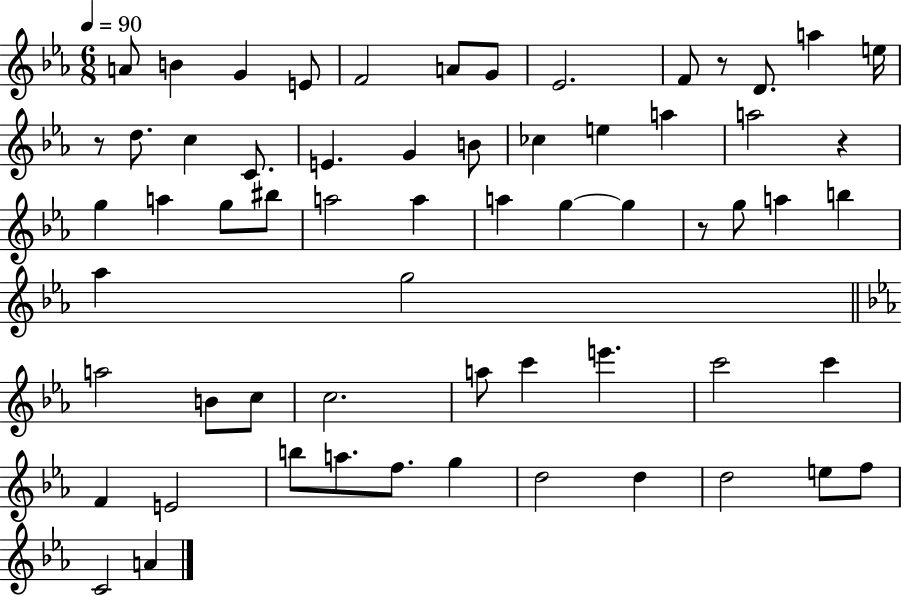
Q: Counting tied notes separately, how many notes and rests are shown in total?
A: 62